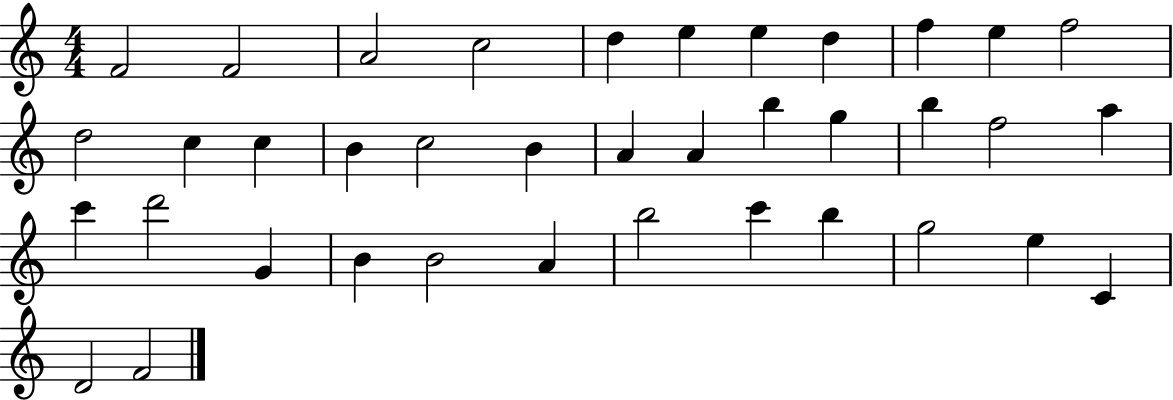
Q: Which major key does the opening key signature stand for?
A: C major